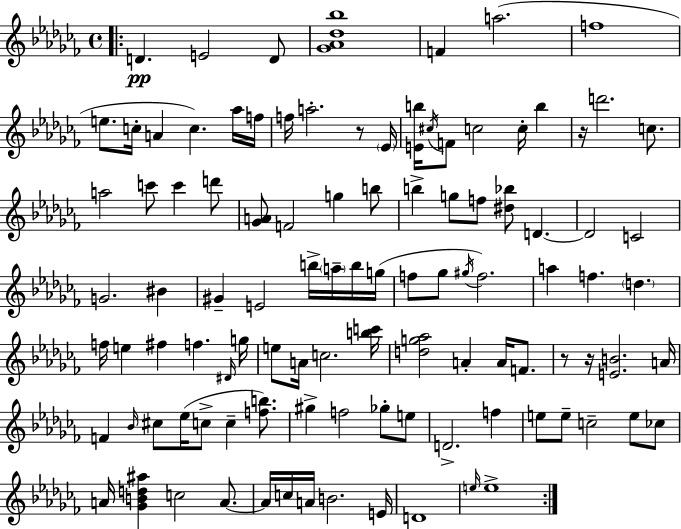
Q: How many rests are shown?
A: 4